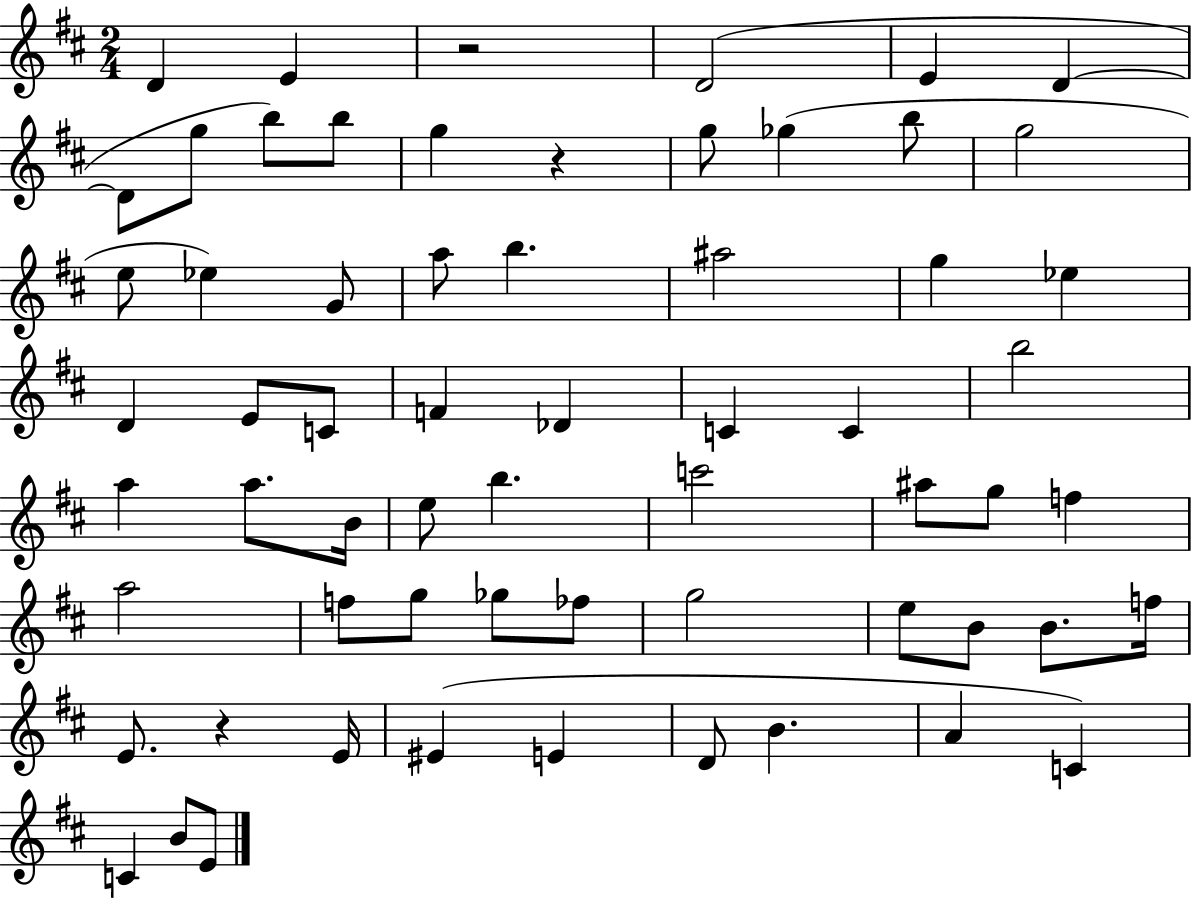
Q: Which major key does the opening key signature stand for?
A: D major